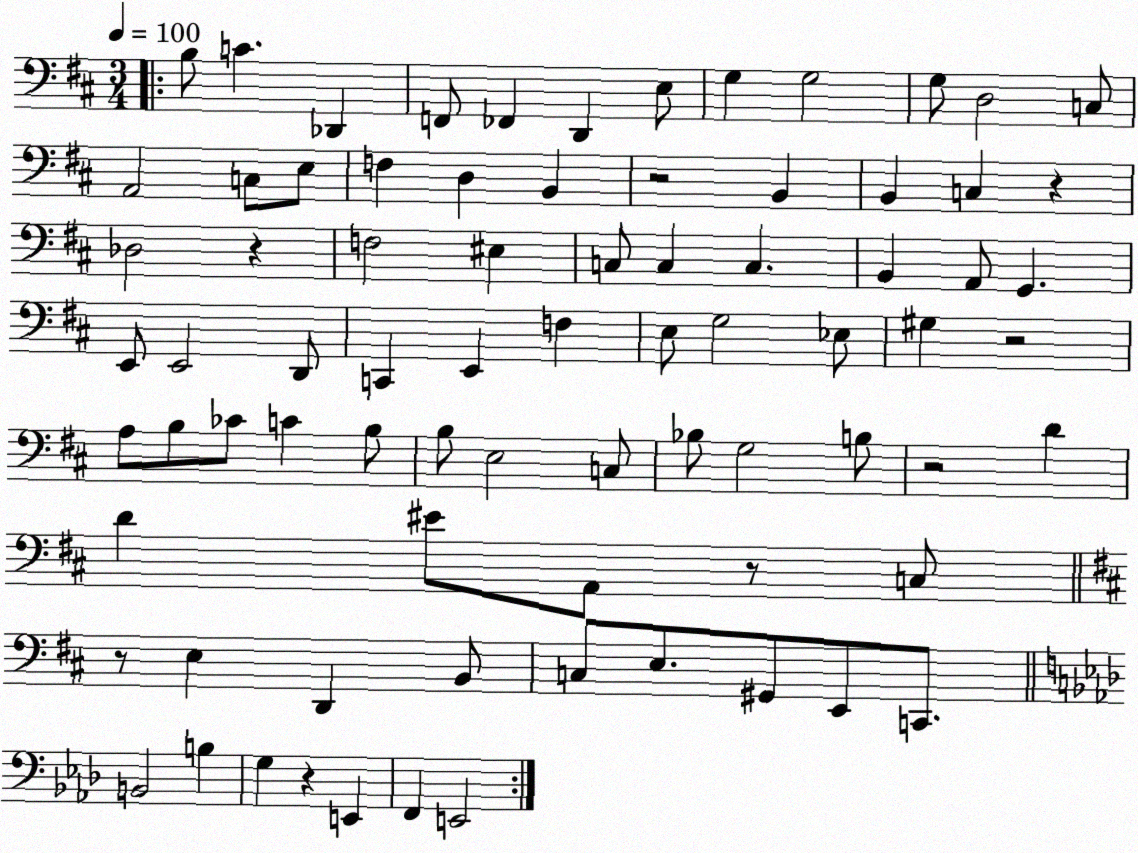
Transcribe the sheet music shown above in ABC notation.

X:1
T:
M:3/4
L:1/8
Q:1/4=100
K:D clef=bass
|: B, =C3 _D,,2 | =F,, _F,,2 D,,2 E, | G,2 G,4 | G, D,4 =C, |
A,,4 =C, E, | =F,2 D,2 B,,2 | z4 B,,2 | B,,2 =C,2 z2 |
_D,4 z2 | =F,4 ^E,2 | =C, =C,2 =C,3 | B,,2 A,, G,,3 |
E,, E,,4 D,, | =C,,2 E,,2 =F,2 | E, G,4 _E, | ^G,2 z4 |
A, B, _C =C2 B, | B, E,4 =C, | _B, G,4 =B, | z4 D2 |
D2 ^E A,, z =C, ||
K:Bm clef=bass
z E,2 D,,2 B,, | =C, E,3/2 ^G,, E,, =C,,3/2 ||
K:Ab clef=bass
=B,,4 =B,2 | G,2 z2 =E,,2 | F,,2 =E,,4 :|